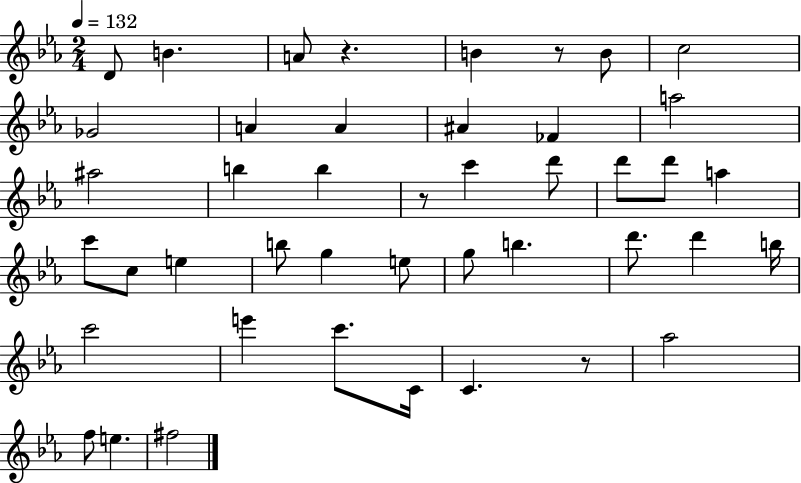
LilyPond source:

{
  \clef treble
  \numericTimeSignature
  \time 2/4
  \key ees \major
  \tempo 4 = 132
  d'8 b'4. | a'8 r4. | b'4 r8 b'8 | c''2 | \break ges'2 | a'4 a'4 | ais'4 fes'4 | a''2 | \break ais''2 | b''4 b''4 | r8 c'''4 d'''8 | d'''8 d'''8 a''4 | \break c'''8 c''8 e''4 | b''8 g''4 e''8 | g''8 b''4. | d'''8. d'''4 b''16 | \break c'''2 | e'''4 c'''8. c'16 | c'4. r8 | aes''2 | \break f''8 e''4. | fis''2 | \bar "|."
}